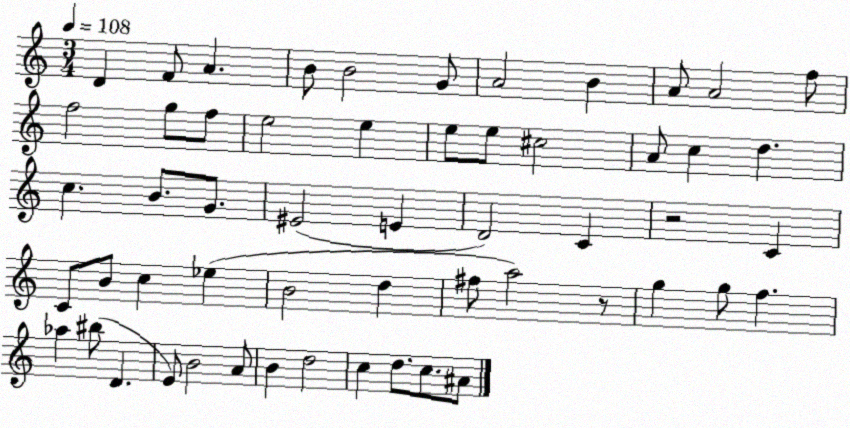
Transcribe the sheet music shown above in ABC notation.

X:1
T:
M:3/4
L:1/8
Q:1/4=108
K:C
D2 F A3 | B B4 G | A4 B2 | A A4 f |
f4 g f | e4 e2 | e e ^c4 | A c2 d3 |
c3 B3/2 G3/2 | (^E4 =E2 | D4) C2 | z4 C2 |
C B c2 (_e2 | B4 d2 | ^f a4) z | g2 g f3 |
_a2 (^b D3 | E) B4 A | B2 d4 | c2 d3/2 c3/2 ^A |]